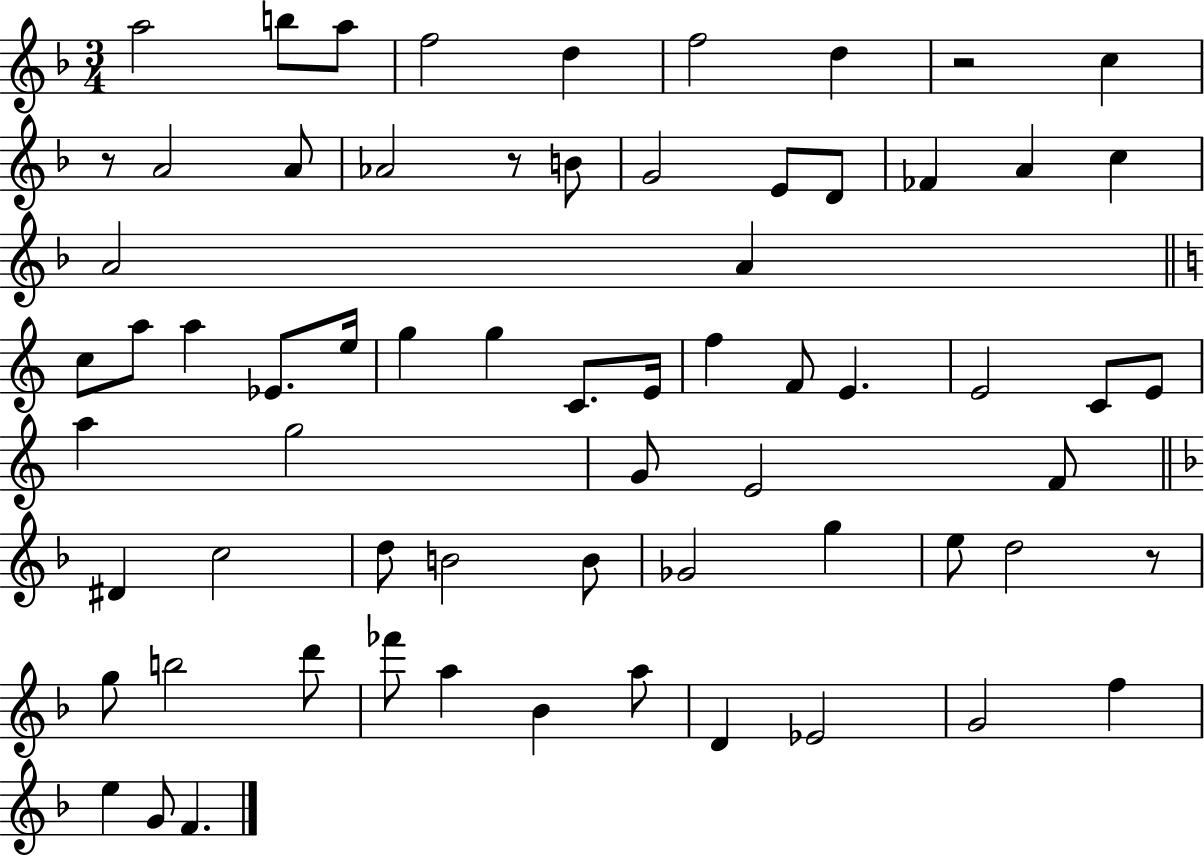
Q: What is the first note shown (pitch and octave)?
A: A5